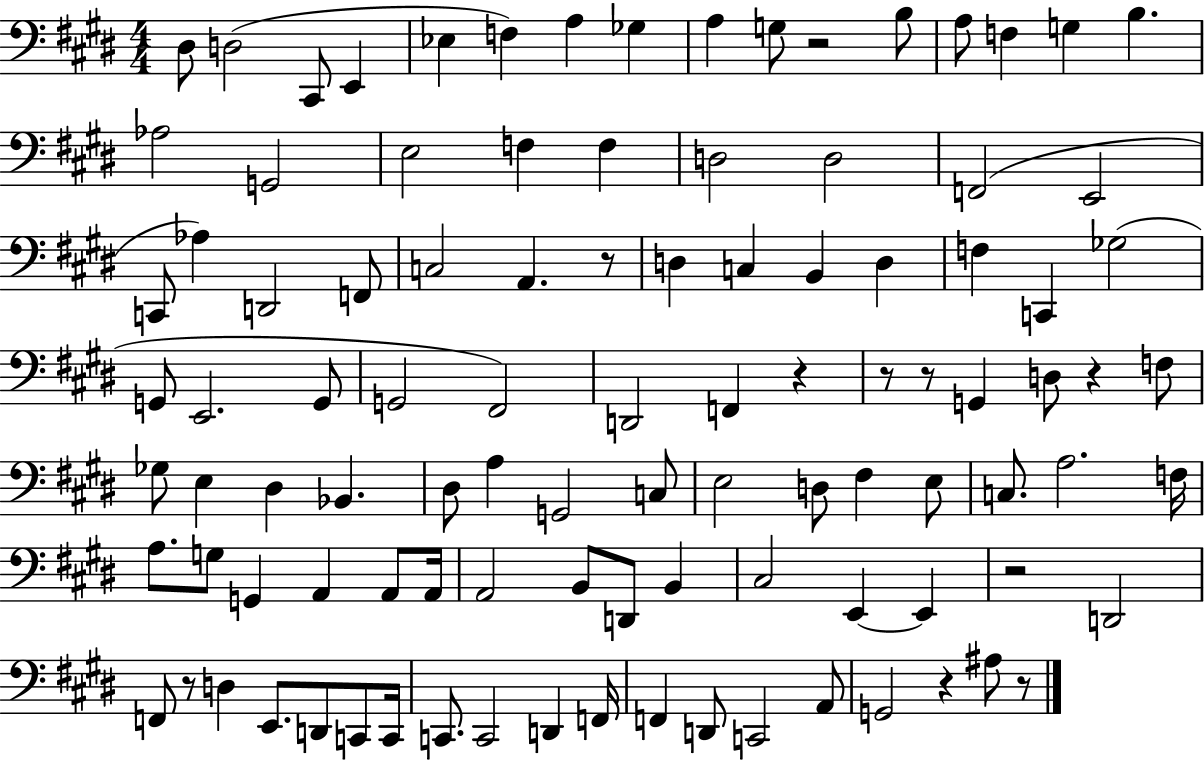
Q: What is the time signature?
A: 4/4